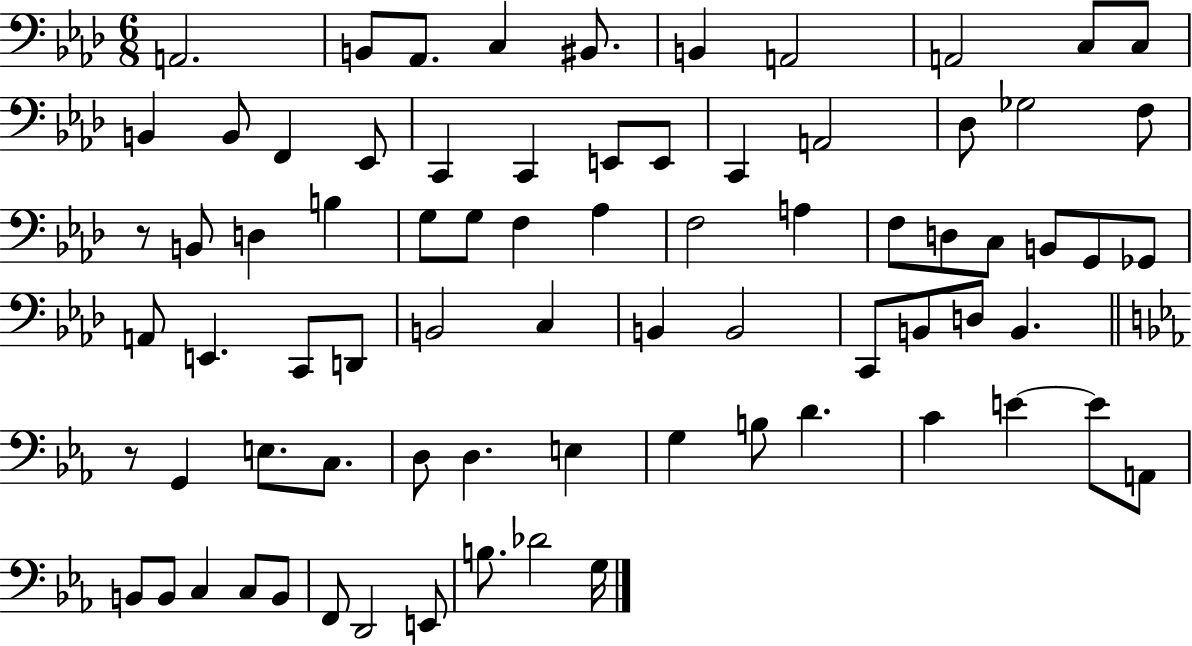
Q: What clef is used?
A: bass